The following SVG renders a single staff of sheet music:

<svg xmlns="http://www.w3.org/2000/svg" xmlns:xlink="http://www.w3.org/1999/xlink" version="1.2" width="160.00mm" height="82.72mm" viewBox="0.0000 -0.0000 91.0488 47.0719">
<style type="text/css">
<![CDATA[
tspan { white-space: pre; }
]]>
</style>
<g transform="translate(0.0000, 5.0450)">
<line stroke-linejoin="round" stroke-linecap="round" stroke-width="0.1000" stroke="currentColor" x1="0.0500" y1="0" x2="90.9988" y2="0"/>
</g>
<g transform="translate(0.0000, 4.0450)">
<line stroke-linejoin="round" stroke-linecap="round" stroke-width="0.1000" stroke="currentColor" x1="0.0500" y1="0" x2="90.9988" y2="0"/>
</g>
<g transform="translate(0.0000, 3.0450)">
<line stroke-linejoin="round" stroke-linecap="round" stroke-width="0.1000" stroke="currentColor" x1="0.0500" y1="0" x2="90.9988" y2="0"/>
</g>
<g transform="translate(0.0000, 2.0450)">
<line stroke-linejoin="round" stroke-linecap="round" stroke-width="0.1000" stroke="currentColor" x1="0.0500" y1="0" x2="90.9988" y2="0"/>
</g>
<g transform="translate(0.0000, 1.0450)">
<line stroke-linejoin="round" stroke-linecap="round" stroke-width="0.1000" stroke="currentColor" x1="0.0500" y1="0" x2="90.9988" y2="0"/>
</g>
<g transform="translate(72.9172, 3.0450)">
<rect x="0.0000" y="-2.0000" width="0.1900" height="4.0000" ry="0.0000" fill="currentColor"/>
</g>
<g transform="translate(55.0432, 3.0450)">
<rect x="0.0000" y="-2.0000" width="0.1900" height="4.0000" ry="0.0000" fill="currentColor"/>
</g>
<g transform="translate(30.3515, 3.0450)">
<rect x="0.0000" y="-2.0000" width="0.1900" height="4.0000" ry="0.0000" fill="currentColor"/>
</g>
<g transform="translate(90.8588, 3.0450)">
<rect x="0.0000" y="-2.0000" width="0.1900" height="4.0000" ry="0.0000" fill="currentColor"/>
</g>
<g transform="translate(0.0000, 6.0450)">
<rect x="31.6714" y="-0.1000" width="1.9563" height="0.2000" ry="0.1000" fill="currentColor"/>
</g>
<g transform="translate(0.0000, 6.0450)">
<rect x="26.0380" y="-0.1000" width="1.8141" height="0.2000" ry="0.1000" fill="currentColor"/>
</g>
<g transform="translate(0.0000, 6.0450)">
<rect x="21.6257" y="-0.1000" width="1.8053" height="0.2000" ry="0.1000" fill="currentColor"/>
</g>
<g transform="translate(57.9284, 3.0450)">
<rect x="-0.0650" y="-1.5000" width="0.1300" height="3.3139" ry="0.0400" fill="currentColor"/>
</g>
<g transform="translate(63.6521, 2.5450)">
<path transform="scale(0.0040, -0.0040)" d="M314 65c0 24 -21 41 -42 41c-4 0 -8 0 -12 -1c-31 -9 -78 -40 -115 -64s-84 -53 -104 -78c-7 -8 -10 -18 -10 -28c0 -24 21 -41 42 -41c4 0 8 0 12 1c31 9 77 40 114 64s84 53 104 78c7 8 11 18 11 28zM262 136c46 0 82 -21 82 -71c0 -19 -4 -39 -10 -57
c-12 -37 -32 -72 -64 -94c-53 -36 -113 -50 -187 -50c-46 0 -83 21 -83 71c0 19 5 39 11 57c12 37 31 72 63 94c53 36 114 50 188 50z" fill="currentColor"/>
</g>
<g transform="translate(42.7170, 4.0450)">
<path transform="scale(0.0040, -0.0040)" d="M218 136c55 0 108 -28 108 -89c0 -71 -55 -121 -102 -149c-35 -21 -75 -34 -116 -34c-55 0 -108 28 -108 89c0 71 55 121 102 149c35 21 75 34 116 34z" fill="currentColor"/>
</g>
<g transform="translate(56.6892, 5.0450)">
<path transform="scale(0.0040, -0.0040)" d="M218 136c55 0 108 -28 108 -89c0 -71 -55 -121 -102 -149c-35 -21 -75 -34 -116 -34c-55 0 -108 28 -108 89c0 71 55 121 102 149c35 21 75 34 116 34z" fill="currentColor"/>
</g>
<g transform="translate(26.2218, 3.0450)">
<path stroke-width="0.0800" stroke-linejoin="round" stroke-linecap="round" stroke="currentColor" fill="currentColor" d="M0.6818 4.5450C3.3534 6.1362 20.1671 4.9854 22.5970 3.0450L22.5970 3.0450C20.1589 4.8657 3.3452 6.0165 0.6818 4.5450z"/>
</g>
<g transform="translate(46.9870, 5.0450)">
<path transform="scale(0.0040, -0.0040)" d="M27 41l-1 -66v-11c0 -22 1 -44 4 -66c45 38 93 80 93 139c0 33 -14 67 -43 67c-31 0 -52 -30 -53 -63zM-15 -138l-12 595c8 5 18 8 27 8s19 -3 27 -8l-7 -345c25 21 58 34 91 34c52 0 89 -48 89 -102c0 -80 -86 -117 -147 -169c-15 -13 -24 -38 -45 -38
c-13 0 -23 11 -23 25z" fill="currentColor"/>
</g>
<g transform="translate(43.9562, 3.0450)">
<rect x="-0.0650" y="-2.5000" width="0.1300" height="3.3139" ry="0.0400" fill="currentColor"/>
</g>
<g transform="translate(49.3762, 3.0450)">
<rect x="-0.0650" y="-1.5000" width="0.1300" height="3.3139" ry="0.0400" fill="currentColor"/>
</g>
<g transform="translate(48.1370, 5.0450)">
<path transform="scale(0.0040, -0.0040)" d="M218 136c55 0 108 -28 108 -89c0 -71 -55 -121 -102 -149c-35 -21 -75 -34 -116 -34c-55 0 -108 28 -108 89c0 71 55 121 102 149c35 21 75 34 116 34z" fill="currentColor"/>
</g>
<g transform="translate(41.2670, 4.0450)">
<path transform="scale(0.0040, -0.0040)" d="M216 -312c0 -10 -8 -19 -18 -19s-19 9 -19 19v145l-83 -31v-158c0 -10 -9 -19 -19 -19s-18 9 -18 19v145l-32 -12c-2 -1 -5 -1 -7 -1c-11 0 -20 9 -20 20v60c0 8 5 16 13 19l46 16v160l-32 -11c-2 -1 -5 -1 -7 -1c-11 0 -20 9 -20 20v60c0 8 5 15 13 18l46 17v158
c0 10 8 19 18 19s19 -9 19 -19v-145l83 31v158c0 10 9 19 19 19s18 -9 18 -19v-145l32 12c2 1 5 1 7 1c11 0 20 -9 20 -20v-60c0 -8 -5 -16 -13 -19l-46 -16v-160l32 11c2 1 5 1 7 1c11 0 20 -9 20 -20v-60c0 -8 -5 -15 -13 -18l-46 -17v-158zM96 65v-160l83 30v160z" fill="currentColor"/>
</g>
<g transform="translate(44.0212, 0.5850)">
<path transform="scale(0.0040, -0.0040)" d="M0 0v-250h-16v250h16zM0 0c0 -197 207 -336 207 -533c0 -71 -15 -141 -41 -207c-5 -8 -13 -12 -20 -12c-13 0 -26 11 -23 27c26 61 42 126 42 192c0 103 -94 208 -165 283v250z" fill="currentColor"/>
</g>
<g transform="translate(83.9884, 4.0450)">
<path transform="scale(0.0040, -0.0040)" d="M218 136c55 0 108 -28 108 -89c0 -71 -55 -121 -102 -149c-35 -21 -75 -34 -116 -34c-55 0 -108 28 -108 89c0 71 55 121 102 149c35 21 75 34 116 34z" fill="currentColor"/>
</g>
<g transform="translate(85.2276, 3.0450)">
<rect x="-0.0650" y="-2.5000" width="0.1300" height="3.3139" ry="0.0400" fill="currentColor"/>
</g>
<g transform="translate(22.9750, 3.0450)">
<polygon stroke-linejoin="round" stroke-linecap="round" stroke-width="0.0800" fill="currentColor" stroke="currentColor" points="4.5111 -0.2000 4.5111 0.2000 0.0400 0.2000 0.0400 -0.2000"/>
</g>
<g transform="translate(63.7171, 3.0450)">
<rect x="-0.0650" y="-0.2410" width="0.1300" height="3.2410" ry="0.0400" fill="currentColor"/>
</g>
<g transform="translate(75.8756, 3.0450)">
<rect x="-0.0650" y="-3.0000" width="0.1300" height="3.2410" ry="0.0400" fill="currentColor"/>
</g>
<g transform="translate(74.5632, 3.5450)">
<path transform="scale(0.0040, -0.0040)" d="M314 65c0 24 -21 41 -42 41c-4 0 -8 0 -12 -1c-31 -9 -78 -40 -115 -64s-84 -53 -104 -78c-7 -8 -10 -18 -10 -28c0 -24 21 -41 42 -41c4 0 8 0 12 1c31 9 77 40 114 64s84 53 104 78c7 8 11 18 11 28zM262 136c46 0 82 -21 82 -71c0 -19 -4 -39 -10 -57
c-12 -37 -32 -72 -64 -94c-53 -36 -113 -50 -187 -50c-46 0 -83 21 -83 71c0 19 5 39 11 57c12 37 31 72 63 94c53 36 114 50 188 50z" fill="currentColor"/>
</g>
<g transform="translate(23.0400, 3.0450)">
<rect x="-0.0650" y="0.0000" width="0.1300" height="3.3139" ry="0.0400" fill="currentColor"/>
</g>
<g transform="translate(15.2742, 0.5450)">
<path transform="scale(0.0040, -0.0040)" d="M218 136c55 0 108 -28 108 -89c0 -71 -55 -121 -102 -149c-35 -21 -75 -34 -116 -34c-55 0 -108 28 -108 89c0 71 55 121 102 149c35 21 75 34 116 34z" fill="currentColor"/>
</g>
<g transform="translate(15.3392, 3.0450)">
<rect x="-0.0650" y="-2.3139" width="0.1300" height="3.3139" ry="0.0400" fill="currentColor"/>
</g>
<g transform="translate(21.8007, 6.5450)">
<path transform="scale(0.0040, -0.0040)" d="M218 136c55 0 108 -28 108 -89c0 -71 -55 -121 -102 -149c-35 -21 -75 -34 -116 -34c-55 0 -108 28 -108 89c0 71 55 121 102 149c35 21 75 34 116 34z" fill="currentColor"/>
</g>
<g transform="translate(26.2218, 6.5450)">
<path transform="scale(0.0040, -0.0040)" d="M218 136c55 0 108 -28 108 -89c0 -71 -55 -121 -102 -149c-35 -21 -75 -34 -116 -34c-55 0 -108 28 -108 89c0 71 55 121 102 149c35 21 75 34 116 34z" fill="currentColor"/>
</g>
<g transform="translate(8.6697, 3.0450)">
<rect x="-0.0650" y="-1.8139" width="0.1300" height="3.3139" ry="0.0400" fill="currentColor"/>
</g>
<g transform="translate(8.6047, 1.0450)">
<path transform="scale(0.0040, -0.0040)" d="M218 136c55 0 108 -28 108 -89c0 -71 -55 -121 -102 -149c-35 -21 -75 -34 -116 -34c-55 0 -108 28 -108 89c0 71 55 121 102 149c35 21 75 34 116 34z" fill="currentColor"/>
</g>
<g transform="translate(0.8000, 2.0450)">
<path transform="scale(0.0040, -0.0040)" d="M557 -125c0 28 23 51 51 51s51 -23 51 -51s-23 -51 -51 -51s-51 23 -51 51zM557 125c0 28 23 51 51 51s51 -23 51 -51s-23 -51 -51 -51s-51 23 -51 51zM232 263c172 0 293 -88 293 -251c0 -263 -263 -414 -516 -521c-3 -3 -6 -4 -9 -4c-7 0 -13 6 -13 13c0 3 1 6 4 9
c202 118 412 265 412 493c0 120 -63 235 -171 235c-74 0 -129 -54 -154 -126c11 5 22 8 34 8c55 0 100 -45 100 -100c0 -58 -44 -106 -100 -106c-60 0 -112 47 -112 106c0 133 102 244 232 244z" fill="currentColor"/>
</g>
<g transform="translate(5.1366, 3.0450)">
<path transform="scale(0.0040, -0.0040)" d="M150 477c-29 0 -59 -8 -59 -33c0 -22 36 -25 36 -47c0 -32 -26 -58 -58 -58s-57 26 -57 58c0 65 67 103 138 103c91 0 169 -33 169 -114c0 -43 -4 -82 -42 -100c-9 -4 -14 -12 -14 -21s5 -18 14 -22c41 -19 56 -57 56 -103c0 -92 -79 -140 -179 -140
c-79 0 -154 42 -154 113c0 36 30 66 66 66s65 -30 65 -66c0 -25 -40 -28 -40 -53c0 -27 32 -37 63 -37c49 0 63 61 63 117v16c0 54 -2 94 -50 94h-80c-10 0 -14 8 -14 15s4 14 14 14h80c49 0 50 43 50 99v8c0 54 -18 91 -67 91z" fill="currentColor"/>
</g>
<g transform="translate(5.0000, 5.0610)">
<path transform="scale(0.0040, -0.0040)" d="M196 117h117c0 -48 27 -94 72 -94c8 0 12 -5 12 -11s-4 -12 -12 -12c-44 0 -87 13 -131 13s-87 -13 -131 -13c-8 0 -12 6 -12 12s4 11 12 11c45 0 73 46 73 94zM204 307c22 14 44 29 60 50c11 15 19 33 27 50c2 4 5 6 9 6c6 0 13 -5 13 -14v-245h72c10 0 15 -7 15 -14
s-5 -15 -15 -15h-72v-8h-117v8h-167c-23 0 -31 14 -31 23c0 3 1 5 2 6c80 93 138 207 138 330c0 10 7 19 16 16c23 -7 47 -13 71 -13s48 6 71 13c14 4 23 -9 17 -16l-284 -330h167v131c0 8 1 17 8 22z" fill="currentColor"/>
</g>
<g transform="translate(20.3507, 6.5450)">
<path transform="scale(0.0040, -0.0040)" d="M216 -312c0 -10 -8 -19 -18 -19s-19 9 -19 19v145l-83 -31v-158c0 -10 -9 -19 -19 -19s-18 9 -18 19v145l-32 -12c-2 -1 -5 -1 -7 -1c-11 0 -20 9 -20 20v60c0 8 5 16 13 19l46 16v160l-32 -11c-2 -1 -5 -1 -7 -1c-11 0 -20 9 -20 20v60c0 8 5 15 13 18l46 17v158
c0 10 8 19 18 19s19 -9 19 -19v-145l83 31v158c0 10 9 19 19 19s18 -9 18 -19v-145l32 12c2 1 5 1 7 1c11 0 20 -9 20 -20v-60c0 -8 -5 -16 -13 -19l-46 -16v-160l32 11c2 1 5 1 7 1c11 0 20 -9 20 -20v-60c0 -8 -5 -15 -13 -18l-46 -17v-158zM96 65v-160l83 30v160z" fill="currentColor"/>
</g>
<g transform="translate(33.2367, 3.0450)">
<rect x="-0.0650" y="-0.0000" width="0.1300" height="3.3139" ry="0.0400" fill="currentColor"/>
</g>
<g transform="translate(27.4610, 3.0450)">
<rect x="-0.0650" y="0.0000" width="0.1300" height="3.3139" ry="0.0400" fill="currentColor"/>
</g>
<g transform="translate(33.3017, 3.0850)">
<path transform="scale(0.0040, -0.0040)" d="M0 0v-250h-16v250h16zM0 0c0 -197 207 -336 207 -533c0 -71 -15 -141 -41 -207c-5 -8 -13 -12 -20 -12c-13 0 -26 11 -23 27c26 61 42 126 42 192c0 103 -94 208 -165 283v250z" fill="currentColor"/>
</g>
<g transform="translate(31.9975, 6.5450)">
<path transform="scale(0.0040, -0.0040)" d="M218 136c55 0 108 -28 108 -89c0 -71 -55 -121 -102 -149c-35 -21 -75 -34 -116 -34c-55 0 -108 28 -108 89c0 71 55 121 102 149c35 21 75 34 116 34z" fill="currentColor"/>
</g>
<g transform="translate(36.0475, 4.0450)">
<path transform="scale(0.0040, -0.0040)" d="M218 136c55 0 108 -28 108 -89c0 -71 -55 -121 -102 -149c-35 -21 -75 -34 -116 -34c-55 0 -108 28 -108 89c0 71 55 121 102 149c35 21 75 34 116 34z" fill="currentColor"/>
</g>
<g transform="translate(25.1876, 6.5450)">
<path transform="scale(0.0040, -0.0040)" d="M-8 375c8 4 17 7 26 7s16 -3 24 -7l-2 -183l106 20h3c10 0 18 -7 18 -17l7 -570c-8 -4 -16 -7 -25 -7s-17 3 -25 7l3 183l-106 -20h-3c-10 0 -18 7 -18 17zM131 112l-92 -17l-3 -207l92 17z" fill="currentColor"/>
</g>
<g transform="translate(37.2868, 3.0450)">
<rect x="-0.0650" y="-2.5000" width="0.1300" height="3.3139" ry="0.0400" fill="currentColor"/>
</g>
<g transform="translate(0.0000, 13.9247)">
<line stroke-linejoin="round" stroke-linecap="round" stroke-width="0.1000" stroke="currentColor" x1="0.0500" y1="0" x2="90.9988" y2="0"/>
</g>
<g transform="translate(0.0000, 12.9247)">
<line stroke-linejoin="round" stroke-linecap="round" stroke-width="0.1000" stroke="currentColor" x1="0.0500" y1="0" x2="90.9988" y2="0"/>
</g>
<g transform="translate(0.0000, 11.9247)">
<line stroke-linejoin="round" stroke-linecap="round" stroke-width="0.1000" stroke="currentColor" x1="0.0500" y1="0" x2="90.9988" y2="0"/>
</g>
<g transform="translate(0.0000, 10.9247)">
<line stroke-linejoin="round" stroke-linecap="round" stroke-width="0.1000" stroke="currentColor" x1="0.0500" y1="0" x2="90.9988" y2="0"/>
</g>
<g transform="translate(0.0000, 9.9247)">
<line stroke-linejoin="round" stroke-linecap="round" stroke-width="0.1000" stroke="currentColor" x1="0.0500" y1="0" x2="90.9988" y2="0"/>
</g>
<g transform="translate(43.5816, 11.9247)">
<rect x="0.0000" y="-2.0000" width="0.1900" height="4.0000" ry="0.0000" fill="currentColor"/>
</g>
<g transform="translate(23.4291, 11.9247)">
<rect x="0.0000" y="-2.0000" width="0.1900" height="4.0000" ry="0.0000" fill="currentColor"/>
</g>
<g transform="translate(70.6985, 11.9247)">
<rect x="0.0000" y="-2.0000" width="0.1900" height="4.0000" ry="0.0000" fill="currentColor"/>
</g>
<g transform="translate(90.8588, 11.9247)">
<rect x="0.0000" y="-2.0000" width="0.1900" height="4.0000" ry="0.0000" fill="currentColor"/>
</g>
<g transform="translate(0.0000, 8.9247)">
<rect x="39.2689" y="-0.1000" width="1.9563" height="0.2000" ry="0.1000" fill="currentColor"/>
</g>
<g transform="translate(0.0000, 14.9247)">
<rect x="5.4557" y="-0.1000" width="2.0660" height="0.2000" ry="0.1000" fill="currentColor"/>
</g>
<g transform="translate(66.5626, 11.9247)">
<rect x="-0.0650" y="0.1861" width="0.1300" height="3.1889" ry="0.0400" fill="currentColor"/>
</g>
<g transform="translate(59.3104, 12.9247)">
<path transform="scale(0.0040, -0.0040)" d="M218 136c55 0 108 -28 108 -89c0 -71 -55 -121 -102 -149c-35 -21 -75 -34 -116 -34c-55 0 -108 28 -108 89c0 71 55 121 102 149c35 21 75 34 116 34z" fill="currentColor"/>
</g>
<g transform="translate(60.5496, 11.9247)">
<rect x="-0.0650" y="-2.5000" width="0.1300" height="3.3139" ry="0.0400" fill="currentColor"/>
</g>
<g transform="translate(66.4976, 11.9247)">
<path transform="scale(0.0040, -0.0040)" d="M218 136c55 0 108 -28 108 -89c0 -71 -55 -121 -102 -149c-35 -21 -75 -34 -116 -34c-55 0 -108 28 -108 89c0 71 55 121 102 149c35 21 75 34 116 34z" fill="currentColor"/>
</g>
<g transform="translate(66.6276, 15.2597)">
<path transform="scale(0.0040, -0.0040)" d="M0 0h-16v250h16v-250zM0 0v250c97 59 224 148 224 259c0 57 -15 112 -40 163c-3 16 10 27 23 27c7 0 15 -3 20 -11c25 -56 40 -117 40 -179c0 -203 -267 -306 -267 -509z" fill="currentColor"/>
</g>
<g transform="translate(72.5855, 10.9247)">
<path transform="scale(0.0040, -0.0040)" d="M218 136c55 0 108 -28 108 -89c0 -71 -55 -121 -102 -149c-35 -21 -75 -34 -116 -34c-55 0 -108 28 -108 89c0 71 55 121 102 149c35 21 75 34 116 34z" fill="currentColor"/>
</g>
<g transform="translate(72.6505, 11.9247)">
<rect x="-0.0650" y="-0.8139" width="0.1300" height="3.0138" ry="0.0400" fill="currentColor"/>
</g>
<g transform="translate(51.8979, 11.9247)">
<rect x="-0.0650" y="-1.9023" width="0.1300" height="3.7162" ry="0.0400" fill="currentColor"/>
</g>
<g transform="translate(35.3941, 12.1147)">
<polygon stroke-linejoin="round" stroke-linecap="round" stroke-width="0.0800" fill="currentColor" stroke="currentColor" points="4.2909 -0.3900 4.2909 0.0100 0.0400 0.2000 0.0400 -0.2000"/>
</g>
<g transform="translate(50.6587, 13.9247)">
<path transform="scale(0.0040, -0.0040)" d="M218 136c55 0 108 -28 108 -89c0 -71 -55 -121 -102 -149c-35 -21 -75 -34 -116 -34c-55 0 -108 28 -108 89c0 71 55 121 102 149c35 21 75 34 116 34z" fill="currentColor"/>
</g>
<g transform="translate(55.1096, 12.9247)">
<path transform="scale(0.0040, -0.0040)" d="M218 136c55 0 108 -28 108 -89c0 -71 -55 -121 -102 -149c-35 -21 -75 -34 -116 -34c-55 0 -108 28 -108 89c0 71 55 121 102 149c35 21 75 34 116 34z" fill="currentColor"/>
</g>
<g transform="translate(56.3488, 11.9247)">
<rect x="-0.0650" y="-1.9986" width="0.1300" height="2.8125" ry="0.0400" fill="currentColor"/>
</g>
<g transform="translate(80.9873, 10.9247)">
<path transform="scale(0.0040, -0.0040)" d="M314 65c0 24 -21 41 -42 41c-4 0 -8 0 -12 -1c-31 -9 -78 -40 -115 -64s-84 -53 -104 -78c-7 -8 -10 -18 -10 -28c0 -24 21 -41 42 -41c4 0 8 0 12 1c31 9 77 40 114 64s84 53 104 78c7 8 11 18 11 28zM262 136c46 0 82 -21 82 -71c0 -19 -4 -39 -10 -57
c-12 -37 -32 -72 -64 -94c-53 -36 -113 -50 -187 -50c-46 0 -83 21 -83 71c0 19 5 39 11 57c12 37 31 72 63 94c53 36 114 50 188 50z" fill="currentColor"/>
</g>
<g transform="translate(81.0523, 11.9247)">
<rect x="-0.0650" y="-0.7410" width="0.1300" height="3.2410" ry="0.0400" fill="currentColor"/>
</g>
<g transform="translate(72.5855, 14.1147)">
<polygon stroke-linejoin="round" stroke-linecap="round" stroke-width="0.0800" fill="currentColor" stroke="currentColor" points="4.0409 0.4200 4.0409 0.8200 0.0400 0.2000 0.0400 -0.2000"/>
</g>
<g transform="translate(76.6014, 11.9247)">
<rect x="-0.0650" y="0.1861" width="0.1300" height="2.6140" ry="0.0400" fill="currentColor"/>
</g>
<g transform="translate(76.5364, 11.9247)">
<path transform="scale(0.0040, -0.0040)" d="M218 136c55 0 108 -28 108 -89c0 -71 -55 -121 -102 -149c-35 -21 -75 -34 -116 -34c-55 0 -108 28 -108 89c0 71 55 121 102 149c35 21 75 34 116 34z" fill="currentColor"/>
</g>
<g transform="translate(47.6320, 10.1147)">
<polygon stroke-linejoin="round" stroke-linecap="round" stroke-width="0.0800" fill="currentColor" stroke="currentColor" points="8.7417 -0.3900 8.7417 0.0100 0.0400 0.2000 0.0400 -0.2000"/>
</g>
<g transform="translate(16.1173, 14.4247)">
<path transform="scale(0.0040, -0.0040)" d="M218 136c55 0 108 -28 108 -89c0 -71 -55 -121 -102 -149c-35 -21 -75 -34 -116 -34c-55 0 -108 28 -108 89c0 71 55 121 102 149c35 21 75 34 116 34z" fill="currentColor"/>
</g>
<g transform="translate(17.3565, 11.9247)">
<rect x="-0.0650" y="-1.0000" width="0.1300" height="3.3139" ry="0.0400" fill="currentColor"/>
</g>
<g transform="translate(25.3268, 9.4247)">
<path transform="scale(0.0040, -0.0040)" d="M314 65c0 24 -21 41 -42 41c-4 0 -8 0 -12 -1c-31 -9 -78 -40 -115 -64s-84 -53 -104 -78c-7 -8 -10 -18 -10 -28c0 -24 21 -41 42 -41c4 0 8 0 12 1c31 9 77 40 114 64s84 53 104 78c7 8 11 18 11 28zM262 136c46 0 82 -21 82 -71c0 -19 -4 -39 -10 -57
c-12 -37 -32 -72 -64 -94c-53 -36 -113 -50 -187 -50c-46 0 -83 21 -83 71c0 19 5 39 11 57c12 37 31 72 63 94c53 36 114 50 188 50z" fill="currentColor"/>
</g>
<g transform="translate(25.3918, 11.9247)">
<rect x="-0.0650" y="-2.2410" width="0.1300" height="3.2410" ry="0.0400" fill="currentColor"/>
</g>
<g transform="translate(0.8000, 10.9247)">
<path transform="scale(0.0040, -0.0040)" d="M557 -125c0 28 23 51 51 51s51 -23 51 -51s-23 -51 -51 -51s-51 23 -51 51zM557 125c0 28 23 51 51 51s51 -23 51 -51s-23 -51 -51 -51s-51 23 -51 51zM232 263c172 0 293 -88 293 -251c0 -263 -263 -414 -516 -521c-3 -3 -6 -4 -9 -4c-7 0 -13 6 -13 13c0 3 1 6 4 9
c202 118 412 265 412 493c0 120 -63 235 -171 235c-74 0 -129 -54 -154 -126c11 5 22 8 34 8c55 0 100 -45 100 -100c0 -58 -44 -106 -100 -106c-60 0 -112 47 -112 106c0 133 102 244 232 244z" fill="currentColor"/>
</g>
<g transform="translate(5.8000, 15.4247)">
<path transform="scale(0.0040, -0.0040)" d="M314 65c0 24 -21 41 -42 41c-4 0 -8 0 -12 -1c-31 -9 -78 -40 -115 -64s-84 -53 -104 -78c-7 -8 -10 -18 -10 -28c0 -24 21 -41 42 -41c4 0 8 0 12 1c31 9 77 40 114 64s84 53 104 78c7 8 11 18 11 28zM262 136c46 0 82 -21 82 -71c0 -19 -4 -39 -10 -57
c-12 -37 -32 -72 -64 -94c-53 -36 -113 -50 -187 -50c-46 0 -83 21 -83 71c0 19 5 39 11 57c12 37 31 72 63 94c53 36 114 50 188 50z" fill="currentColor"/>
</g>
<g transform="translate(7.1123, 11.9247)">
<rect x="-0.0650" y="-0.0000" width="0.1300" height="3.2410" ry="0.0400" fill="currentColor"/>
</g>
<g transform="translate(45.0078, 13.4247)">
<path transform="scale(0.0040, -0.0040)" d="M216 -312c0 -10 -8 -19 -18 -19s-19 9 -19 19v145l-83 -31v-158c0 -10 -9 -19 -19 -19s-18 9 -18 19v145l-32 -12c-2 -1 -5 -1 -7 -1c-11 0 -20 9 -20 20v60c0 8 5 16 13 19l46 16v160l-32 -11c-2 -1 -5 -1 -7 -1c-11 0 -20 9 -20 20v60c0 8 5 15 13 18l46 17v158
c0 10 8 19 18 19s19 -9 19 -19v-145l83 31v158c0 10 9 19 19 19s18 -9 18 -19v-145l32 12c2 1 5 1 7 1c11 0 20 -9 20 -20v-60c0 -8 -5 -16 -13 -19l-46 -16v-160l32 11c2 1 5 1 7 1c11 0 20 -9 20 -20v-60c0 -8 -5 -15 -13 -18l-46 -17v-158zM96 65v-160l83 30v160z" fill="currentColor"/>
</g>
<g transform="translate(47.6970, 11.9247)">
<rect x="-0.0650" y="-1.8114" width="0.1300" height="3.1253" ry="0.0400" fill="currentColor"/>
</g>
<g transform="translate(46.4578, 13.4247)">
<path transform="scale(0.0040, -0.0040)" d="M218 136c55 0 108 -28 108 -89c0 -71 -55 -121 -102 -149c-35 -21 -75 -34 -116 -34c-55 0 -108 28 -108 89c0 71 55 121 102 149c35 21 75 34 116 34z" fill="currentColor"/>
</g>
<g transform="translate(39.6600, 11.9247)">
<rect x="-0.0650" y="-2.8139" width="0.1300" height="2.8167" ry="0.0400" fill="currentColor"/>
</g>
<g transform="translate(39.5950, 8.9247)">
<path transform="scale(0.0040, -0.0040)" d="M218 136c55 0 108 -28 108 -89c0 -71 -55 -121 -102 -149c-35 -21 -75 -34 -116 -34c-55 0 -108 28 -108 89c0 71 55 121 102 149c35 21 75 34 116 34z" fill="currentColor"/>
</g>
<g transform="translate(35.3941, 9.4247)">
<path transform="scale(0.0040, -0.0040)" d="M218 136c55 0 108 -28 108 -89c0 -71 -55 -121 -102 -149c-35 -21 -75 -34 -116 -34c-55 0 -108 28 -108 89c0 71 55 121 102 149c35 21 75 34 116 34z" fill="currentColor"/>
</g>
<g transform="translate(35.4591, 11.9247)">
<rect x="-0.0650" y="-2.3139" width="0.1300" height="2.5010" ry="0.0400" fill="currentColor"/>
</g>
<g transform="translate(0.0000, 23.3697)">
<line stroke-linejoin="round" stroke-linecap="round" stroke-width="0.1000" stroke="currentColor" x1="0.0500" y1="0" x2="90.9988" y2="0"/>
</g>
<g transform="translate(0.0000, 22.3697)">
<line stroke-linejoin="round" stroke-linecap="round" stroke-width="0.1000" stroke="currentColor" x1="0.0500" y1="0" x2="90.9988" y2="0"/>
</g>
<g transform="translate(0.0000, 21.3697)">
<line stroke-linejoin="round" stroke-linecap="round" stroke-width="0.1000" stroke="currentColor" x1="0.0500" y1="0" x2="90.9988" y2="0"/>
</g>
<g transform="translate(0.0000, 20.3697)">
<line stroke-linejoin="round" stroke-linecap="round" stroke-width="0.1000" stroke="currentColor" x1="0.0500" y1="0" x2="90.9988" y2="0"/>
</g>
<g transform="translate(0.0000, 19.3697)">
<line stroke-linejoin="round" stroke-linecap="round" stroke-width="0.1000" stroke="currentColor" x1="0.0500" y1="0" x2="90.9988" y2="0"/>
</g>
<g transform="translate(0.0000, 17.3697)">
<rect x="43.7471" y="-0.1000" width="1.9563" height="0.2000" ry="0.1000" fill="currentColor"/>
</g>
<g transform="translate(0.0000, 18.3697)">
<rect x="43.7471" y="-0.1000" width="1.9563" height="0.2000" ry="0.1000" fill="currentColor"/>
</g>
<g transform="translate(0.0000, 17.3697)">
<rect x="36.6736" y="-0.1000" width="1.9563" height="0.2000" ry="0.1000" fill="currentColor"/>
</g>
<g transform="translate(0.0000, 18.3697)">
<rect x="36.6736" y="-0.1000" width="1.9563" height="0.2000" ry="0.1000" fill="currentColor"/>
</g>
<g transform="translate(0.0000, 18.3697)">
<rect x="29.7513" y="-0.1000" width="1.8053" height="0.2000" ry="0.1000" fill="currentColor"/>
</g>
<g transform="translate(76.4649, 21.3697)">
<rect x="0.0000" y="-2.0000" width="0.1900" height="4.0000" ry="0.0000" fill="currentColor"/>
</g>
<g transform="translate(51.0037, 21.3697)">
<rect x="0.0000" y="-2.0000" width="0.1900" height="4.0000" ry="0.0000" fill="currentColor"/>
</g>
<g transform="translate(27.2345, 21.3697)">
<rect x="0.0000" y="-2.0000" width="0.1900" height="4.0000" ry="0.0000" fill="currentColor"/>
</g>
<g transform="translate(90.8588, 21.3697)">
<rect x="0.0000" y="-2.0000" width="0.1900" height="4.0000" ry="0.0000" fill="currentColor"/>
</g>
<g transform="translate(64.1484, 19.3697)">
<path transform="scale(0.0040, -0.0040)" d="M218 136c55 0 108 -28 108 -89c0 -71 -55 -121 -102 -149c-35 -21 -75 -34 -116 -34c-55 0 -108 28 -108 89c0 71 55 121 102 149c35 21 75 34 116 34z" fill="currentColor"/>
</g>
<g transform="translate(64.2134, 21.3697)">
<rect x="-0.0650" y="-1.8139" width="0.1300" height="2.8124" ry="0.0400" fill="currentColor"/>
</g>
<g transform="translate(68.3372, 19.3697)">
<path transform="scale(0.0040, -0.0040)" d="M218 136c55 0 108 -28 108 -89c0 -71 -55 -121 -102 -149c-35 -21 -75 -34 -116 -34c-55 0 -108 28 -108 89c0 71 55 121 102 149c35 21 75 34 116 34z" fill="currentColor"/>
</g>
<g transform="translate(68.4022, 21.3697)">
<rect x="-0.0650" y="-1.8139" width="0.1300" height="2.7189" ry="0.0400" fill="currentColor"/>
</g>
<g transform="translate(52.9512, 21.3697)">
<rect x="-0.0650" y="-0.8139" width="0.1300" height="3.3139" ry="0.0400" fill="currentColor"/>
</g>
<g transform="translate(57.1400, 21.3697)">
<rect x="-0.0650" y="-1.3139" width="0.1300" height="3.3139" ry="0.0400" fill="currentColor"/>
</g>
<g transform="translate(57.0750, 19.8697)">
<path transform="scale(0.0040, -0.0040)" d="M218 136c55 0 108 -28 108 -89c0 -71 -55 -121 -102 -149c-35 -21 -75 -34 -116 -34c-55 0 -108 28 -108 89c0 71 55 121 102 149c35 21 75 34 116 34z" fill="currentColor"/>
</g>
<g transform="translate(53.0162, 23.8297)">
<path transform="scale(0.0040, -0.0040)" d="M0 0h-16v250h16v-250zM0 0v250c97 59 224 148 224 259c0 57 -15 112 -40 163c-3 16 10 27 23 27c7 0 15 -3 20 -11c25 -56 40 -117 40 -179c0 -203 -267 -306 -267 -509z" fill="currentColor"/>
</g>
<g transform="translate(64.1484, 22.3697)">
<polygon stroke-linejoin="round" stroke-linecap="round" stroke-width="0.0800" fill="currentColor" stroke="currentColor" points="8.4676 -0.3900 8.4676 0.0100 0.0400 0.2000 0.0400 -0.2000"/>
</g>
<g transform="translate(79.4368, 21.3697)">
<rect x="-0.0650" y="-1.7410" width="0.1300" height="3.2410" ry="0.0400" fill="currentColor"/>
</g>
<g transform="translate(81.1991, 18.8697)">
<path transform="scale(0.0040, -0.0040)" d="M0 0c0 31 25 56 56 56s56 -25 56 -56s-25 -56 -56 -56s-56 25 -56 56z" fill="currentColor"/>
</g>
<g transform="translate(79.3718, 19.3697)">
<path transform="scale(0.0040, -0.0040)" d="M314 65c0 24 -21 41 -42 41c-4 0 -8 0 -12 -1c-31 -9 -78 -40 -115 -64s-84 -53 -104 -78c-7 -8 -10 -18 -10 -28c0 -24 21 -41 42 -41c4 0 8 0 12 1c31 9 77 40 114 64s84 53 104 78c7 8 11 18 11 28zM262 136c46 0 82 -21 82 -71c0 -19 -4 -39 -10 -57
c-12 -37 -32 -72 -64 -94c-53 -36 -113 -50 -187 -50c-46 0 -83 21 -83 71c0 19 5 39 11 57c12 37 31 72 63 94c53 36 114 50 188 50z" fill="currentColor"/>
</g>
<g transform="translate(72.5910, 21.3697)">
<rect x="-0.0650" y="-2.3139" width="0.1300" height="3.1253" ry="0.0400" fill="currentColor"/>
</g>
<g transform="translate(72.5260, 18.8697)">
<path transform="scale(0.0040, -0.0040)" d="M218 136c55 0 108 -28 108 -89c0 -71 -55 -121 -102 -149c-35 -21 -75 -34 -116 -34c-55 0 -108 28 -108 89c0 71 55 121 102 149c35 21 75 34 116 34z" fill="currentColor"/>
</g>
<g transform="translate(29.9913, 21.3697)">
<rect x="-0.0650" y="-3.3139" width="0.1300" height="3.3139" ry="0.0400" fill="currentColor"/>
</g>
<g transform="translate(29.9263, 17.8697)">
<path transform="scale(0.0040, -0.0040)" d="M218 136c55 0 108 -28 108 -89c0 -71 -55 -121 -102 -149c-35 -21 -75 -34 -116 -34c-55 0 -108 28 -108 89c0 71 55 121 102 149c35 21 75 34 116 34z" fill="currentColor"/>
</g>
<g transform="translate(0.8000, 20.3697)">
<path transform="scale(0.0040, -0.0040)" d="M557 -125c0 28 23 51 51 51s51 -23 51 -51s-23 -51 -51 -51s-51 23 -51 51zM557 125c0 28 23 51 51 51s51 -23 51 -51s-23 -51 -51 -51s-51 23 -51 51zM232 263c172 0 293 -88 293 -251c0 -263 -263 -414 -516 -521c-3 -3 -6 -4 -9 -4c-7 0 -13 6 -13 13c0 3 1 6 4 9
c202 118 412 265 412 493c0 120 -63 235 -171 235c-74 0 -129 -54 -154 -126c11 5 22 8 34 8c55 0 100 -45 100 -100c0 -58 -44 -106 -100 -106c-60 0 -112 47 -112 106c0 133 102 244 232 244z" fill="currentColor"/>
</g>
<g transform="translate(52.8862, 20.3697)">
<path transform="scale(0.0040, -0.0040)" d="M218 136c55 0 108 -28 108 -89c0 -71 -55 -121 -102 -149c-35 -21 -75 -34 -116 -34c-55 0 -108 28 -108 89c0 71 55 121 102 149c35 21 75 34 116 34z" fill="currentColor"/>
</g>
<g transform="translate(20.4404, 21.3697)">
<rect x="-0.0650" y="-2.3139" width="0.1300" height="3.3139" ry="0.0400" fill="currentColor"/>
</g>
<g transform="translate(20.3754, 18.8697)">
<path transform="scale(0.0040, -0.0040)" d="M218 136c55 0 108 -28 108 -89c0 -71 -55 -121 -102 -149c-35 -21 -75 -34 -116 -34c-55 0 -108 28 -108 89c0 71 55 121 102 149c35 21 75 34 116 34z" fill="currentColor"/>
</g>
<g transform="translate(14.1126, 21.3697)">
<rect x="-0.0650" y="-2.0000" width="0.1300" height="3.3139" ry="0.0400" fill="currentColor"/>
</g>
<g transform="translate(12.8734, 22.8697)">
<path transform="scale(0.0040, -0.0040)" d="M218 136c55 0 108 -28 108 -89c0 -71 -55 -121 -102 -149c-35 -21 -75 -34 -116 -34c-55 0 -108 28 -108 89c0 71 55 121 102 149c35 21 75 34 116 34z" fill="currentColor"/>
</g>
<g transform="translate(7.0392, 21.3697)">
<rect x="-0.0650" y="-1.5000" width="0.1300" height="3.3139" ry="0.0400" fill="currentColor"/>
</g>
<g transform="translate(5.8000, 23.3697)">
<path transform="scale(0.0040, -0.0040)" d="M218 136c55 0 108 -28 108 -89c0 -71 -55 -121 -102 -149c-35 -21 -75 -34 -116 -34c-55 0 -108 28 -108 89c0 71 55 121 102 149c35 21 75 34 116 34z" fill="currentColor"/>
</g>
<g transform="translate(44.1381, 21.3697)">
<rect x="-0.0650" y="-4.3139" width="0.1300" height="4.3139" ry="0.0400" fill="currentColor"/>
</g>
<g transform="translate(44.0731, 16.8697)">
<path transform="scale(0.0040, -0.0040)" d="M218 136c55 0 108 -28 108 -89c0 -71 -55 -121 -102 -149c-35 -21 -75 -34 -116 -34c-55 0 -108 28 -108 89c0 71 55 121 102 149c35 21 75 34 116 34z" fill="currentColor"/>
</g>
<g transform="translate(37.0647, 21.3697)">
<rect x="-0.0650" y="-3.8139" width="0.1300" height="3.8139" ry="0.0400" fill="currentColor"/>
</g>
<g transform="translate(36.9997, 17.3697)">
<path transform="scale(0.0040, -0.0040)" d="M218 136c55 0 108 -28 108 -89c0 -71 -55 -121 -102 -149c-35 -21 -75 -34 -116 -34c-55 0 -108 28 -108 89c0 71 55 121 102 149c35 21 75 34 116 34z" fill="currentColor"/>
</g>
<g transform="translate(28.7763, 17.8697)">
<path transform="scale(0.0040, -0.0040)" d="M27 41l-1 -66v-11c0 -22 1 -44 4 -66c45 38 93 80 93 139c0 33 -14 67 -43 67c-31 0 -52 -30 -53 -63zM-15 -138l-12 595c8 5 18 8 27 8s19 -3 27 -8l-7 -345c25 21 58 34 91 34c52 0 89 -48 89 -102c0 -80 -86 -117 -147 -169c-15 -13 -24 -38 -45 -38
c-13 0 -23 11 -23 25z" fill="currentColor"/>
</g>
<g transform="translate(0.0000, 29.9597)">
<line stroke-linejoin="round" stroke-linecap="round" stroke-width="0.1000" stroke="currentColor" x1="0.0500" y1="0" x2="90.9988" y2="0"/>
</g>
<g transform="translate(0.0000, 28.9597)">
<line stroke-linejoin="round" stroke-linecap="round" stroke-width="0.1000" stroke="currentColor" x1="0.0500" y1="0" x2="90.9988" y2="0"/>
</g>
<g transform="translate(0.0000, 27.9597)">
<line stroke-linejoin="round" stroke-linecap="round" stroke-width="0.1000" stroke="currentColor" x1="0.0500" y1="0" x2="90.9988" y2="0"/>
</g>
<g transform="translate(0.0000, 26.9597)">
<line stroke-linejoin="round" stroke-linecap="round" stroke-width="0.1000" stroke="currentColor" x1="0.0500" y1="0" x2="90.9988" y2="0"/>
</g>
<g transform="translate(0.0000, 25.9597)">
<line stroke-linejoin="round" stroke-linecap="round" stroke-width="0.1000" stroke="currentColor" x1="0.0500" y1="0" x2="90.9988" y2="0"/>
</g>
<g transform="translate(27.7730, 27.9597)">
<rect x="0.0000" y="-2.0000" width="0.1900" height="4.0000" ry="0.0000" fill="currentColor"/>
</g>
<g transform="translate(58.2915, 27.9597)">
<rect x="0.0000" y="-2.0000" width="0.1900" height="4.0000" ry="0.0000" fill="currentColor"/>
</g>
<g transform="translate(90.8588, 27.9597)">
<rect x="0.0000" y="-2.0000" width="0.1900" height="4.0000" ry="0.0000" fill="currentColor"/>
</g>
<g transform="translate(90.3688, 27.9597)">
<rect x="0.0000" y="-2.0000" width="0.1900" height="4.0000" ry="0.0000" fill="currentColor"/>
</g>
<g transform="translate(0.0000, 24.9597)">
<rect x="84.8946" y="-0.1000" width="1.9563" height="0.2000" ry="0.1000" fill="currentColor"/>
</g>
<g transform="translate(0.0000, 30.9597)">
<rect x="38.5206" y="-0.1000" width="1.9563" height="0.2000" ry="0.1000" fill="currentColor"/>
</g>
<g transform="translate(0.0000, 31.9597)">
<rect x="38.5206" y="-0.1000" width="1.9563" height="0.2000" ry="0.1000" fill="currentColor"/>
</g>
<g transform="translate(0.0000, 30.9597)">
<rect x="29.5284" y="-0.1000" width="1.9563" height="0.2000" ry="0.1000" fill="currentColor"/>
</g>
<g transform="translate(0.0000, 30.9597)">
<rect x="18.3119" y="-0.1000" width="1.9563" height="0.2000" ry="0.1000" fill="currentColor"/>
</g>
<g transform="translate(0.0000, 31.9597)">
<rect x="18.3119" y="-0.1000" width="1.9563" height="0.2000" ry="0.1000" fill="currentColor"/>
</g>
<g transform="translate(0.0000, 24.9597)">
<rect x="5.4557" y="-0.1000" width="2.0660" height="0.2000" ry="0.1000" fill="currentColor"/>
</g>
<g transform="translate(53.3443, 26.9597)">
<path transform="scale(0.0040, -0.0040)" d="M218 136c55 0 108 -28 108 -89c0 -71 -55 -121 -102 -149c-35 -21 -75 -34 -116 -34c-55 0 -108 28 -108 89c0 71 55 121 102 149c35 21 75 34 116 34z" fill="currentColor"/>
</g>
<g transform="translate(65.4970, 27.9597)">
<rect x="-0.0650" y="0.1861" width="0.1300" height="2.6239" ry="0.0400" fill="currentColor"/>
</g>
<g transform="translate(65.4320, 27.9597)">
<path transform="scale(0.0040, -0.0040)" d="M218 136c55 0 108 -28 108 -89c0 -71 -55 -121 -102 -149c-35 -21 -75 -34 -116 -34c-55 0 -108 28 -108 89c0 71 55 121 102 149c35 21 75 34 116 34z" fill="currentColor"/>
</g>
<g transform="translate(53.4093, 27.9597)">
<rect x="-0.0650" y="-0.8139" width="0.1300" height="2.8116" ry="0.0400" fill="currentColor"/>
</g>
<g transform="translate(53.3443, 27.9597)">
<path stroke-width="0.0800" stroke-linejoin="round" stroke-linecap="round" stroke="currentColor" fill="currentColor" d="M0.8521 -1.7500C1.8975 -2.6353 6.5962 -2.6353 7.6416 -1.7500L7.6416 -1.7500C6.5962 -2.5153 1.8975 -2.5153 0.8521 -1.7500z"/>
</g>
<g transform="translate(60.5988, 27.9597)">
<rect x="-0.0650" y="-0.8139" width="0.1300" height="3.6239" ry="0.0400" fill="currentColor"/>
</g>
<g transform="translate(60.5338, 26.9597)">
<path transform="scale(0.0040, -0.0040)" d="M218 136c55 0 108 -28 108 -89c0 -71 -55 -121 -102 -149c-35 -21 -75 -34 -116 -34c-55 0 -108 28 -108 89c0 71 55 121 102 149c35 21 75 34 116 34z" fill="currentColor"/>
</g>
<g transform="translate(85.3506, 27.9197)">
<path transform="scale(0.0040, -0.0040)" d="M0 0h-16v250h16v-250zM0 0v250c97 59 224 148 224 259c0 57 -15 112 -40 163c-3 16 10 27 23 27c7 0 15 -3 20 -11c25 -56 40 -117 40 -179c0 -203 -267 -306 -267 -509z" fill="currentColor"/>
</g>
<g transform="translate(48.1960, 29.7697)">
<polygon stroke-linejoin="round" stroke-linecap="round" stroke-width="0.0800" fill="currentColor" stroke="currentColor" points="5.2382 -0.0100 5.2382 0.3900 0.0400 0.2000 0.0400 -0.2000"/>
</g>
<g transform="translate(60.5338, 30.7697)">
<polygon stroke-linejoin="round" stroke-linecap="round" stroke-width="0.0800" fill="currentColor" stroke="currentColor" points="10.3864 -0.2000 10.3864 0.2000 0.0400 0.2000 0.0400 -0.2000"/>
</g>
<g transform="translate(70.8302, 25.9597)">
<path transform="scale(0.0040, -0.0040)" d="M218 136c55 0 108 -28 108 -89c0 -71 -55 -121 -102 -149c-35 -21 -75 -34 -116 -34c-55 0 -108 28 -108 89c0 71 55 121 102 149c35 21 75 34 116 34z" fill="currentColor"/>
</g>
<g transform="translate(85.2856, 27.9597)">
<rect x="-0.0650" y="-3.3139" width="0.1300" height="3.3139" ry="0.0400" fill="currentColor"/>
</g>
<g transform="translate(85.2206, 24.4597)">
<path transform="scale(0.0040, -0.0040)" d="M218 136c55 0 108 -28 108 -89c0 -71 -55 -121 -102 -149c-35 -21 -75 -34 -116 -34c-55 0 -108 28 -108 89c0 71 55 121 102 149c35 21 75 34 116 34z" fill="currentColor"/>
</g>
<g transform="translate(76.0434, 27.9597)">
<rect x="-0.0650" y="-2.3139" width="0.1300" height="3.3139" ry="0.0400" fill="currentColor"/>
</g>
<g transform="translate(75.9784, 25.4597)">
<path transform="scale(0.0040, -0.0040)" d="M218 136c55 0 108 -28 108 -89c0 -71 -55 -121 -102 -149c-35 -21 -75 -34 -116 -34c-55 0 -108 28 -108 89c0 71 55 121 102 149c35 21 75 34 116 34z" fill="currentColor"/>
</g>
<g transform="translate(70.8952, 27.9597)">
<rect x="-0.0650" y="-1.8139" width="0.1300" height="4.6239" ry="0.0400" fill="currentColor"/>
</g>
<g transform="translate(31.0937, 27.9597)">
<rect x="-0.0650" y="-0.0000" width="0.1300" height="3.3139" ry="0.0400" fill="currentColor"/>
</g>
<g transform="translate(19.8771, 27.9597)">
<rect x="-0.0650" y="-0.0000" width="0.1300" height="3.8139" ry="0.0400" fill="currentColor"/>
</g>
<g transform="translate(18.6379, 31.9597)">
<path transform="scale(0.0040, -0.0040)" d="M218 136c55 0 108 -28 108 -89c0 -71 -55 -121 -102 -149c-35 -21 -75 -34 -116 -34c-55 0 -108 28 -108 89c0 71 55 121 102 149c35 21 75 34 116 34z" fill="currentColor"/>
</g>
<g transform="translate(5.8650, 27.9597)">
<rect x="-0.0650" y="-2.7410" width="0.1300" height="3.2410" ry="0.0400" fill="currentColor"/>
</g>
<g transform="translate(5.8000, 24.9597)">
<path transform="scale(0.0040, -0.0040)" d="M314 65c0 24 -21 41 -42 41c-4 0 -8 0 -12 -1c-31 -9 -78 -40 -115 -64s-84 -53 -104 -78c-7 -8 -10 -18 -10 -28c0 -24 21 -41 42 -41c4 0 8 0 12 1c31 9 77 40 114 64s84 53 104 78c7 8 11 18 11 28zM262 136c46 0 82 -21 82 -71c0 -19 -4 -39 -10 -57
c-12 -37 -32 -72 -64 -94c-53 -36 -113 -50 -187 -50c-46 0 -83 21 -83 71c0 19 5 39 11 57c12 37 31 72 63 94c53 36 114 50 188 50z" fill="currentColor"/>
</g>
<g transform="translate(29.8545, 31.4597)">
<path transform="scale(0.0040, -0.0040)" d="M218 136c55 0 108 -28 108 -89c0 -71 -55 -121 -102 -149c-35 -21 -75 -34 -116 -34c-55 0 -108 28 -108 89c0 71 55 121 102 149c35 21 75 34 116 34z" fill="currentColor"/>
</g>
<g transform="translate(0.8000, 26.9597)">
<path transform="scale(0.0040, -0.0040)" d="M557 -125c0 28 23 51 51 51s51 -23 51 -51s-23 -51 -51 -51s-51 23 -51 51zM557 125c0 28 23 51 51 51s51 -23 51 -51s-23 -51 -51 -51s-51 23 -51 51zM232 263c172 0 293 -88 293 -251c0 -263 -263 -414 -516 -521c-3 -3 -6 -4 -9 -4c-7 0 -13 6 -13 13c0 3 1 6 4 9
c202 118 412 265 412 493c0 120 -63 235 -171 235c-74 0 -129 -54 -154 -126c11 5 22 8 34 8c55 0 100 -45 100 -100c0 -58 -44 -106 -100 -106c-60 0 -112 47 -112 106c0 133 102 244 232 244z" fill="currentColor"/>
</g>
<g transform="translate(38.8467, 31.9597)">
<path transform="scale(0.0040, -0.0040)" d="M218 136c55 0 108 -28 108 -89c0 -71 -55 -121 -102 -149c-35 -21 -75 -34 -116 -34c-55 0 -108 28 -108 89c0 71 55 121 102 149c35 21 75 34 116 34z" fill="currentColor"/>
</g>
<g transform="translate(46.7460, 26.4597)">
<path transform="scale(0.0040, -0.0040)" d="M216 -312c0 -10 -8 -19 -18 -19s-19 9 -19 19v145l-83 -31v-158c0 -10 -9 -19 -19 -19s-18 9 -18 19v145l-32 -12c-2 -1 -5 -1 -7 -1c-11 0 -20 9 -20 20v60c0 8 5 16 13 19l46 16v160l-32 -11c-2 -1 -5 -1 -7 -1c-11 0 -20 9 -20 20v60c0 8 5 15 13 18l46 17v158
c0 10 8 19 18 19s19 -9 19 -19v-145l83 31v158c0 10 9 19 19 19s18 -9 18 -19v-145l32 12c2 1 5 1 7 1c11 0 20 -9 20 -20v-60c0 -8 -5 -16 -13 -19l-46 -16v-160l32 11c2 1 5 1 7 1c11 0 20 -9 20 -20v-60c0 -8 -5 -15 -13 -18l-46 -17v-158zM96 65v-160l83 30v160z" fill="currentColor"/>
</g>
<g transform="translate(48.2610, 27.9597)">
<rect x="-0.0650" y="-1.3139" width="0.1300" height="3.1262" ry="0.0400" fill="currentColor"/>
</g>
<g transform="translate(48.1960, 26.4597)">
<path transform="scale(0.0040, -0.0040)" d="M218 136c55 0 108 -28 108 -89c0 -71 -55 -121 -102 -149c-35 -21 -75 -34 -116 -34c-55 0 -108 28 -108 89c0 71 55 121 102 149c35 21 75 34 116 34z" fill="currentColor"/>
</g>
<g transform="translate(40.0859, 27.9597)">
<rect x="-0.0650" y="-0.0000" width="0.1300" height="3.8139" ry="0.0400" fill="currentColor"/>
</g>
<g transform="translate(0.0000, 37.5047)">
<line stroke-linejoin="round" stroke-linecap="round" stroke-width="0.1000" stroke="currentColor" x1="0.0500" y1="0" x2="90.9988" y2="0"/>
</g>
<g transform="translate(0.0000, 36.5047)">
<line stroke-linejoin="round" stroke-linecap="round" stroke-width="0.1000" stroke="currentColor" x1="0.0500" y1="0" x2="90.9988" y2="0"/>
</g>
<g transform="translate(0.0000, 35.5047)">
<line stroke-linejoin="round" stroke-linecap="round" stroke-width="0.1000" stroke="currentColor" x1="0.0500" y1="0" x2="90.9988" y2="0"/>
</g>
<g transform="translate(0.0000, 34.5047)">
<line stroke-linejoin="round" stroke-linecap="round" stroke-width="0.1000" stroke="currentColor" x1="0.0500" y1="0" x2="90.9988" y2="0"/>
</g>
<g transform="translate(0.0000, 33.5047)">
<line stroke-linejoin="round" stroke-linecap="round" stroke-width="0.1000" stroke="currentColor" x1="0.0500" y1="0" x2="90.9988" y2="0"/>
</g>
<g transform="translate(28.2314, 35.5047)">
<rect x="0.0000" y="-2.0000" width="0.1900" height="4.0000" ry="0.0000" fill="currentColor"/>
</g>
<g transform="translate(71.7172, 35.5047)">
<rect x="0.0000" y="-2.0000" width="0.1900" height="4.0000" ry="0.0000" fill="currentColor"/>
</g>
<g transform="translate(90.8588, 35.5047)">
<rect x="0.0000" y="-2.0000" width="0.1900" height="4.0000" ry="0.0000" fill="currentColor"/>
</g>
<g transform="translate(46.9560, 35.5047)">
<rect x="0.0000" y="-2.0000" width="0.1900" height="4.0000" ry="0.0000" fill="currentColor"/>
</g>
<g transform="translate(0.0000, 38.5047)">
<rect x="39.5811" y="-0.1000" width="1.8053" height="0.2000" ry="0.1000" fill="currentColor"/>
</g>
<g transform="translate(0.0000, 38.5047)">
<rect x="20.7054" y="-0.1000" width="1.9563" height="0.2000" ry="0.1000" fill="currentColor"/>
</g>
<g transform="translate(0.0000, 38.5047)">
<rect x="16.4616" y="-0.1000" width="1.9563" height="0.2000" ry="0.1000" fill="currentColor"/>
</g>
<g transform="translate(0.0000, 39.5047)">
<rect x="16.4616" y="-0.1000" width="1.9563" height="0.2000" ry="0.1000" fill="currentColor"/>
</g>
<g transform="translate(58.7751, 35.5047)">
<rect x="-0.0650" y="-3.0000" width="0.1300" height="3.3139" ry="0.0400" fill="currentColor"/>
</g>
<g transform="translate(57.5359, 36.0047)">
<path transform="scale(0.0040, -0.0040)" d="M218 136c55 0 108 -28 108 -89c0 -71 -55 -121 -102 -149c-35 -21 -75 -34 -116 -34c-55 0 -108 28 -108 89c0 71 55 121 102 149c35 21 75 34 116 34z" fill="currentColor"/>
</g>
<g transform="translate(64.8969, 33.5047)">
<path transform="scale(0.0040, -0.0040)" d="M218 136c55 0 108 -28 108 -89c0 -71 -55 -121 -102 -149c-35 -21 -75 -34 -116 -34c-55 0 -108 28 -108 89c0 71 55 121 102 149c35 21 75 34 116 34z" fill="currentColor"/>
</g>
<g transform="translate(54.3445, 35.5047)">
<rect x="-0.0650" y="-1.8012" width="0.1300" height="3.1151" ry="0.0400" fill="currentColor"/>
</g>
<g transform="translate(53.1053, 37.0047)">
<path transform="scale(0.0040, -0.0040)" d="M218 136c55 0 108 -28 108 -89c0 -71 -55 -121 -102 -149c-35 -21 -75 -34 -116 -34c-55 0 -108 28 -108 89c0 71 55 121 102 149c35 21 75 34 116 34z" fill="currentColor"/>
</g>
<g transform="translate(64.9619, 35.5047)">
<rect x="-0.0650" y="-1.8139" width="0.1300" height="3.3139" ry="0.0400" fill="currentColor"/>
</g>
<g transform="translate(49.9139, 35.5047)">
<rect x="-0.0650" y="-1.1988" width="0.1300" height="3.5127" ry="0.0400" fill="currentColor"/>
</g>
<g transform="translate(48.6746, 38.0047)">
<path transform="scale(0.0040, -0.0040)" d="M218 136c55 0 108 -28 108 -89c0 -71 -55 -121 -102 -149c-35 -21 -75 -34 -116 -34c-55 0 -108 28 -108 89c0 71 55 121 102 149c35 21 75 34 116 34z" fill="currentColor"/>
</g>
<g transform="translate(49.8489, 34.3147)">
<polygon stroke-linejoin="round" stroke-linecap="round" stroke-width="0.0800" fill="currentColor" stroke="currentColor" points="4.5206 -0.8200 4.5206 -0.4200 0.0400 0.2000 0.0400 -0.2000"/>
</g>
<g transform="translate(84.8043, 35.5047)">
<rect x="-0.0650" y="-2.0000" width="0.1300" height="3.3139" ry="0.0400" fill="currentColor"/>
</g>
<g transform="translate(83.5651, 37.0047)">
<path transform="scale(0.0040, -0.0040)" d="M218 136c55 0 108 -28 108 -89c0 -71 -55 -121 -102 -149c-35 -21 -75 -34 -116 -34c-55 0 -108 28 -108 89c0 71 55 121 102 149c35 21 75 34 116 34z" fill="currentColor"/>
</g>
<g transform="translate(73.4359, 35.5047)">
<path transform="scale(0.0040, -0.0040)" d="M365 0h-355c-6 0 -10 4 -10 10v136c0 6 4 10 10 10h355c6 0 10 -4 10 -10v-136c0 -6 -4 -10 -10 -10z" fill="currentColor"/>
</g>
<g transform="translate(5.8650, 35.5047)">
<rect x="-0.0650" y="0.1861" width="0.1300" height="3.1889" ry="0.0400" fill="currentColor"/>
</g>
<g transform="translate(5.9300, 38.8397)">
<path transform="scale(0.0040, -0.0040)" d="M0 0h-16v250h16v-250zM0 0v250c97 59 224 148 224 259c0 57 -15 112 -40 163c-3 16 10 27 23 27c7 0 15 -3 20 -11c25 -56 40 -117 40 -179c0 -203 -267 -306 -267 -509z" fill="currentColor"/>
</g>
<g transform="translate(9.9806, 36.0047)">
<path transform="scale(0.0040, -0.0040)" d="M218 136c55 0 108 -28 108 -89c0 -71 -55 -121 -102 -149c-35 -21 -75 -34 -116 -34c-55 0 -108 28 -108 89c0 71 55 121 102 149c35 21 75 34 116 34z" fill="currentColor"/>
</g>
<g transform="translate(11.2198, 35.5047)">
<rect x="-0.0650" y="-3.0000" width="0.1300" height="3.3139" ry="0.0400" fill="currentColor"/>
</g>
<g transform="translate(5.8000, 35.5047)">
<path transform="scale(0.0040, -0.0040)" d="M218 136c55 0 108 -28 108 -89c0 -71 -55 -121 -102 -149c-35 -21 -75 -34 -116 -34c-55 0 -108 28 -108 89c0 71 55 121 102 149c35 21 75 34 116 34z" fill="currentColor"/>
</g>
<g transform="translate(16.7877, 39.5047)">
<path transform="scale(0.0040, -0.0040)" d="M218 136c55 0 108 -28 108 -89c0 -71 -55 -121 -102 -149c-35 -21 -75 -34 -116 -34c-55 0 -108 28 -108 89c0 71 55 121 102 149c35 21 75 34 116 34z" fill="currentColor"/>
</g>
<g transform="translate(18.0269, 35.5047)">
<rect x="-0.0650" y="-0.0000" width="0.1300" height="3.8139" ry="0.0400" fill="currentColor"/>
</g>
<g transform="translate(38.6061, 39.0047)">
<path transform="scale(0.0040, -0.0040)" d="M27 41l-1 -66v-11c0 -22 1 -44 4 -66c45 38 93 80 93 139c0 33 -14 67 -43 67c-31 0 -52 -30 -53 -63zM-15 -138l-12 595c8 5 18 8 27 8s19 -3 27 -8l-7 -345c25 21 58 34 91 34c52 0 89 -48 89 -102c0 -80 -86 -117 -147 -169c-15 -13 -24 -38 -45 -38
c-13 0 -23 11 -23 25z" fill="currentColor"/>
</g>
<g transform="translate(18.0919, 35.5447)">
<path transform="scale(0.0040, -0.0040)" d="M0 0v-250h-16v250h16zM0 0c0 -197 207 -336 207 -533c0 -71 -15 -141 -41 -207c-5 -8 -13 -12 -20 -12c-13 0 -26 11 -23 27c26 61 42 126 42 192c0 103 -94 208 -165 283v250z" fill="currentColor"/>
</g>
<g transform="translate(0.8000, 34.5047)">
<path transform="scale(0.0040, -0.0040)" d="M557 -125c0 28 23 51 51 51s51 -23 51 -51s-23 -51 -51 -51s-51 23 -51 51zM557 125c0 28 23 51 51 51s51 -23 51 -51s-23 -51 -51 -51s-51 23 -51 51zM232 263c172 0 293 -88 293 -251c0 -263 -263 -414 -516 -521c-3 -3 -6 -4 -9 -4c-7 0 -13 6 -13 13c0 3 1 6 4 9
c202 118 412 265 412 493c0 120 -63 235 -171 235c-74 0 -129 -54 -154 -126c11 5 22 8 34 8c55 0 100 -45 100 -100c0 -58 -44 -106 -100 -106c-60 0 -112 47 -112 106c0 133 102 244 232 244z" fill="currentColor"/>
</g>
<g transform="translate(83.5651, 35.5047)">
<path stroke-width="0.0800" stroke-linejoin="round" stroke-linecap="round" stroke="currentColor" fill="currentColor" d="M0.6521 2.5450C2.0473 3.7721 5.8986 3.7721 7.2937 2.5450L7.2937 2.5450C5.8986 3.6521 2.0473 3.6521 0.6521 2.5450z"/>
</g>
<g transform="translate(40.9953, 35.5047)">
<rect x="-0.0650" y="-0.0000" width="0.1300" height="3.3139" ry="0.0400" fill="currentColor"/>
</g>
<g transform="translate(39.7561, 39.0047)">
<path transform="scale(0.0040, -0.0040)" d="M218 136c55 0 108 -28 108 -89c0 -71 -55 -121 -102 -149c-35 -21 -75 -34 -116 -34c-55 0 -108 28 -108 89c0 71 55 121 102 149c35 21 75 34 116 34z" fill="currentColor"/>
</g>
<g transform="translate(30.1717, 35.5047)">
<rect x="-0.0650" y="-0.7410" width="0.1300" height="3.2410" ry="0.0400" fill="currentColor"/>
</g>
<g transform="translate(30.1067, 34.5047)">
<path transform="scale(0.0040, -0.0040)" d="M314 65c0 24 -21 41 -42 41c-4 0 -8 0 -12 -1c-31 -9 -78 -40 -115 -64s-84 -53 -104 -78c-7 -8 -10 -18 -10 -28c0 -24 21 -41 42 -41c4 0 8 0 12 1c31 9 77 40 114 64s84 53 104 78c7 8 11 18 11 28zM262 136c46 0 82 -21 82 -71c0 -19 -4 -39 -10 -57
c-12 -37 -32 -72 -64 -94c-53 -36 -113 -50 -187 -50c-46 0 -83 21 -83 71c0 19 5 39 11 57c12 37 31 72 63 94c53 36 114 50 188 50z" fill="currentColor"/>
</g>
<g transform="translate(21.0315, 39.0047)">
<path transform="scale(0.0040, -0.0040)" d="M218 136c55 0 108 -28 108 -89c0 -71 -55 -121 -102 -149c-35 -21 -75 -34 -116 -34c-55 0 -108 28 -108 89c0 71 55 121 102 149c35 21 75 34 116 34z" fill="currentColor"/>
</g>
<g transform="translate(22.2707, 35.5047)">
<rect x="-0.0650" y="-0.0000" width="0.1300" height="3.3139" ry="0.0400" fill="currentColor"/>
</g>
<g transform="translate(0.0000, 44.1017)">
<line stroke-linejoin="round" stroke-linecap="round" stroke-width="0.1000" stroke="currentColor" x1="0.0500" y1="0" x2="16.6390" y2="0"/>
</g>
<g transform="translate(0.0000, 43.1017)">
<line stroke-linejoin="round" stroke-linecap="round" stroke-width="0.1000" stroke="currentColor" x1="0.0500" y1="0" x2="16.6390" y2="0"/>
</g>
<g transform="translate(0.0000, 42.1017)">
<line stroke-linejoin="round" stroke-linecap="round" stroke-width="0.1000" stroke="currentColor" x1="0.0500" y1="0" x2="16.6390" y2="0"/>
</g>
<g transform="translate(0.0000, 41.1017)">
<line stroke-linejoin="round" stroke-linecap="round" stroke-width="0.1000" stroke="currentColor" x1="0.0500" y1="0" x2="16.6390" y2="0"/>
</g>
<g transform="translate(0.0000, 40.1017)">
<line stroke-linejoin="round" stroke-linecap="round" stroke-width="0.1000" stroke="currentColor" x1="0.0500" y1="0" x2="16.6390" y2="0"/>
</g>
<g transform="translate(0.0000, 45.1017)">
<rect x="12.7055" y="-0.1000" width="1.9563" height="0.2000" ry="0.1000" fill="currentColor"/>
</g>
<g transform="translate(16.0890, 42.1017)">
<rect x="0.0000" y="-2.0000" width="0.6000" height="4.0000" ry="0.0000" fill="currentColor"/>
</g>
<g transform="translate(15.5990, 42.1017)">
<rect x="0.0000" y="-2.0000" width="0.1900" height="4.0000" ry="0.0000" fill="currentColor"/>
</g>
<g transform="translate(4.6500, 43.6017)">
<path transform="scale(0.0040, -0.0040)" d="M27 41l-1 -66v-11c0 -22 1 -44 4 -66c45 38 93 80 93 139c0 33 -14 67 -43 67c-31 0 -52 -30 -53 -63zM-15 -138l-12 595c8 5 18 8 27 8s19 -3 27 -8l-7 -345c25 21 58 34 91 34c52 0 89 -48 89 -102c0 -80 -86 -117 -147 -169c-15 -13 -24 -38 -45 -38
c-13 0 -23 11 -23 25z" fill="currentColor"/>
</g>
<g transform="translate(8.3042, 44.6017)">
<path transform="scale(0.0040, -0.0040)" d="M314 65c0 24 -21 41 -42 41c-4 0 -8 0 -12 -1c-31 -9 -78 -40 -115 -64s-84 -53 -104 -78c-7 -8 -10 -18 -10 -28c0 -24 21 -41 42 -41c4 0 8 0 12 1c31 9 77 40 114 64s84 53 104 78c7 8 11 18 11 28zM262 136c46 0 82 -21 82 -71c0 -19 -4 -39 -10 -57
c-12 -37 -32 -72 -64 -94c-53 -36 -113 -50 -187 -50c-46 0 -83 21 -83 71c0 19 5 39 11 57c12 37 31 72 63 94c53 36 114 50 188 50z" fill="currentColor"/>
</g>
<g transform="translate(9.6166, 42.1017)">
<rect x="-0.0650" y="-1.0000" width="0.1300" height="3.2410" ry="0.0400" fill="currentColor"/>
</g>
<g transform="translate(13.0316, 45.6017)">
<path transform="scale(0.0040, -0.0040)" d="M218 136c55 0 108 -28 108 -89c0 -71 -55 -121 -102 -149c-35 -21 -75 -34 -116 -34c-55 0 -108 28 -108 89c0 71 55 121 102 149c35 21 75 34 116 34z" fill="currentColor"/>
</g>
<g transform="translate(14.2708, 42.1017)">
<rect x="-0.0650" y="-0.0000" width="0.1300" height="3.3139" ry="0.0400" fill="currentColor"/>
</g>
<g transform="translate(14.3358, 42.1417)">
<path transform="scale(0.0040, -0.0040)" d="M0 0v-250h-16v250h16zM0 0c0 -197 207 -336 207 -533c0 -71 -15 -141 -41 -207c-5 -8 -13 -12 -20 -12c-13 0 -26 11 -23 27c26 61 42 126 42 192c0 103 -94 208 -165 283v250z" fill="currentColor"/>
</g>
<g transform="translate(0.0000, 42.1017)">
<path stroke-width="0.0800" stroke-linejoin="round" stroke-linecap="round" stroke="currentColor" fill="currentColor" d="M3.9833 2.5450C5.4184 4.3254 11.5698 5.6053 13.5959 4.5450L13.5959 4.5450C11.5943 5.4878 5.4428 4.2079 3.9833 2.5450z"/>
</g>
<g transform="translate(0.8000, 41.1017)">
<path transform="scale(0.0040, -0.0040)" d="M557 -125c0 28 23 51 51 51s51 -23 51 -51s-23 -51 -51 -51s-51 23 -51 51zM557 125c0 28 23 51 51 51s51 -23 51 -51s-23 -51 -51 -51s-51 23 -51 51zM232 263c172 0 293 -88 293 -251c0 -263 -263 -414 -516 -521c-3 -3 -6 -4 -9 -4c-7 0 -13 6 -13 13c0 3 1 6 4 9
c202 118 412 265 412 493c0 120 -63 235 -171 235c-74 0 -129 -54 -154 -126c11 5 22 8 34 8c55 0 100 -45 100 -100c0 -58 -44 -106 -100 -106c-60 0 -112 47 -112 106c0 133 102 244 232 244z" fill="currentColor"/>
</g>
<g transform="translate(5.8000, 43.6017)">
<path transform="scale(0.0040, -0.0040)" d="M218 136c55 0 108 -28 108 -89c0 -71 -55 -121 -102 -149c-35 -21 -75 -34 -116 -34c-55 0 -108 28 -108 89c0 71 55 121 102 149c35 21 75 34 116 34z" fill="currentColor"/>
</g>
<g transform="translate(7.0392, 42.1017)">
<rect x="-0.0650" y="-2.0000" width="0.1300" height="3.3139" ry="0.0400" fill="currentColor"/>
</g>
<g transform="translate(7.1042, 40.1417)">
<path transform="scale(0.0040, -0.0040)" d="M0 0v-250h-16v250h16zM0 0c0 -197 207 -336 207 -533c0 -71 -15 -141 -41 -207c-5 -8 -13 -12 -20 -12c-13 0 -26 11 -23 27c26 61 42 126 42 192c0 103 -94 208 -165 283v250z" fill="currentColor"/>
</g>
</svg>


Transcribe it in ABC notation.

X:1
T:
M:3/4
L:1/8
K:C clef=bass
A,2 B,2 ^D,, (=D,, | D,, B,,2 ^B,, _G,,2) | G,,2 E,4 | C,4 B,,2 |
D,,4 F,,2 | B,4 B, C | ^A,, G,, B,, B,,2 D, | F, D, F,4 |
G,,2 A,,2 B,2 | _D2 E2 F2 | F, G,2 A, A, B, | A,6 |
C4 C,,2 | D,,2 C,,2 ^G, F,- | F, D, A, B,2 D ||
K:Am clef=bass
D, C,2 C,, D,,2 | F,4 _D,,2 | F,, A,, C,2 A,2 | z4 (A,,2 |
_A,, F,,4 D,,) |]